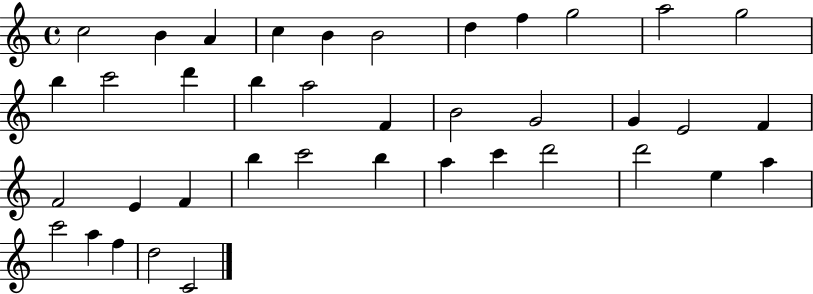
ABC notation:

X:1
T:
M:C
L:1/8
K:C
c4 B2 A2 | c2 B2 B4 | d2 f2 g4 | a4 g4 |
b2 c'4 d'2 | b2 a4 F2 | B4 G4 | G2 E4 F2 |
F4 E2 F2 | b2 c'4 b2 | a2 c'2 d'4 | d'4 e2 a2 |
c'4 a2 f2 | d4 C4 |]